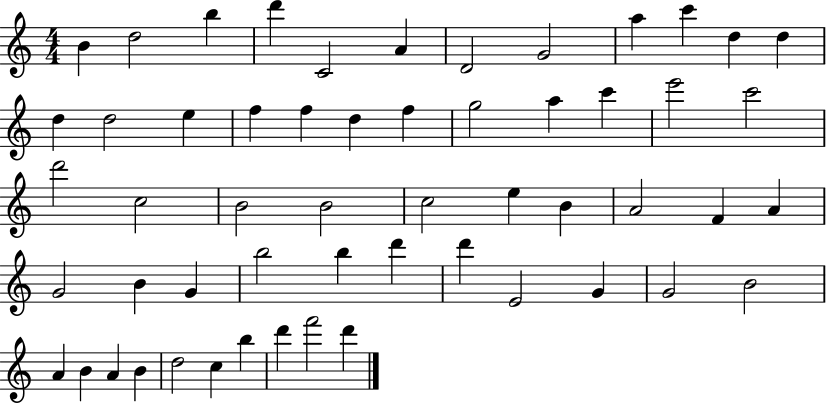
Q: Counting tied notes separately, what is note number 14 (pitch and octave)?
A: D5